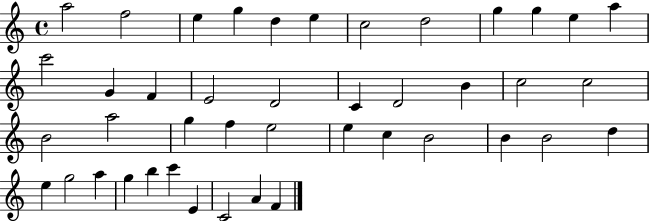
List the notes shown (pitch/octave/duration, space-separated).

A5/h F5/h E5/q G5/q D5/q E5/q C5/h D5/h G5/q G5/q E5/q A5/q C6/h G4/q F4/q E4/h D4/h C4/q D4/h B4/q C5/h C5/h B4/h A5/h G5/q F5/q E5/h E5/q C5/q B4/h B4/q B4/h D5/q E5/q G5/h A5/q G5/q B5/q C6/q E4/q C4/h A4/q F4/q